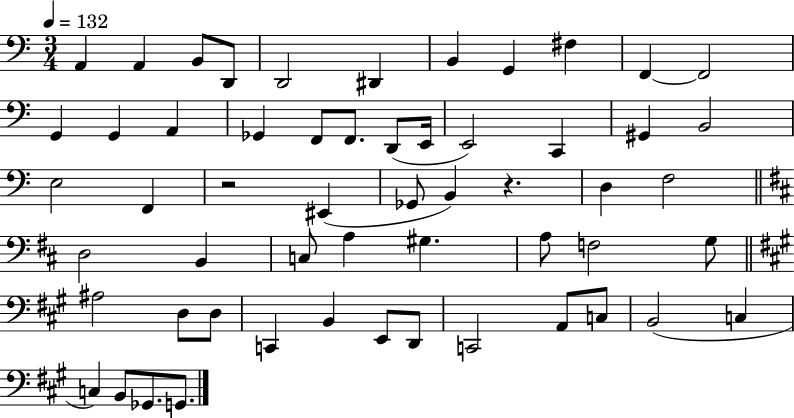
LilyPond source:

{
  \clef bass
  \numericTimeSignature
  \time 3/4
  \key c \major
  \tempo 4 = 132
  a,4 a,4 b,8 d,8 | d,2 dis,4 | b,4 g,4 fis4 | f,4~ f,2 | \break g,4 g,4 a,4 | ges,4 f,8 f,8. d,8( e,16 | e,2) c,4 | gis,4 b,2 | \break e2 f,4 | r2 eis,4( | ges,8 b,4) r4. | d4 f2 | \break \bar "||" \break \key b \minor d2 b,4 | c8 a4 gis4. | a8 f2 g8 | \bar "||" \break \key a \major ais2 d8 d8 | c,4 b,4 e,8 d,8 | c,2 a,8 c8 | b,2( c4 | \break c4) b,8 ges,8. g,8. | \bar "|."
}